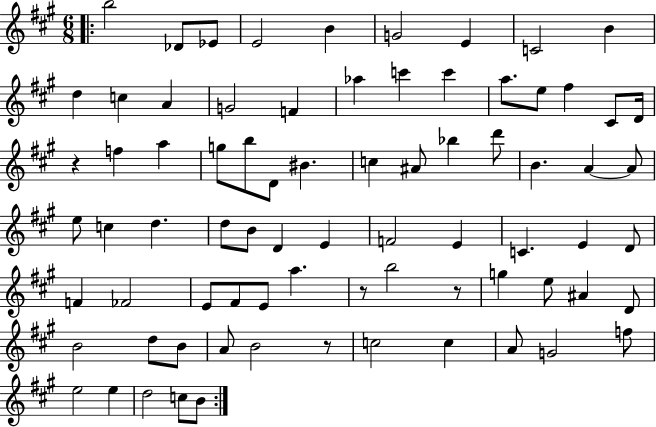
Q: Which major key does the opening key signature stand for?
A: A major